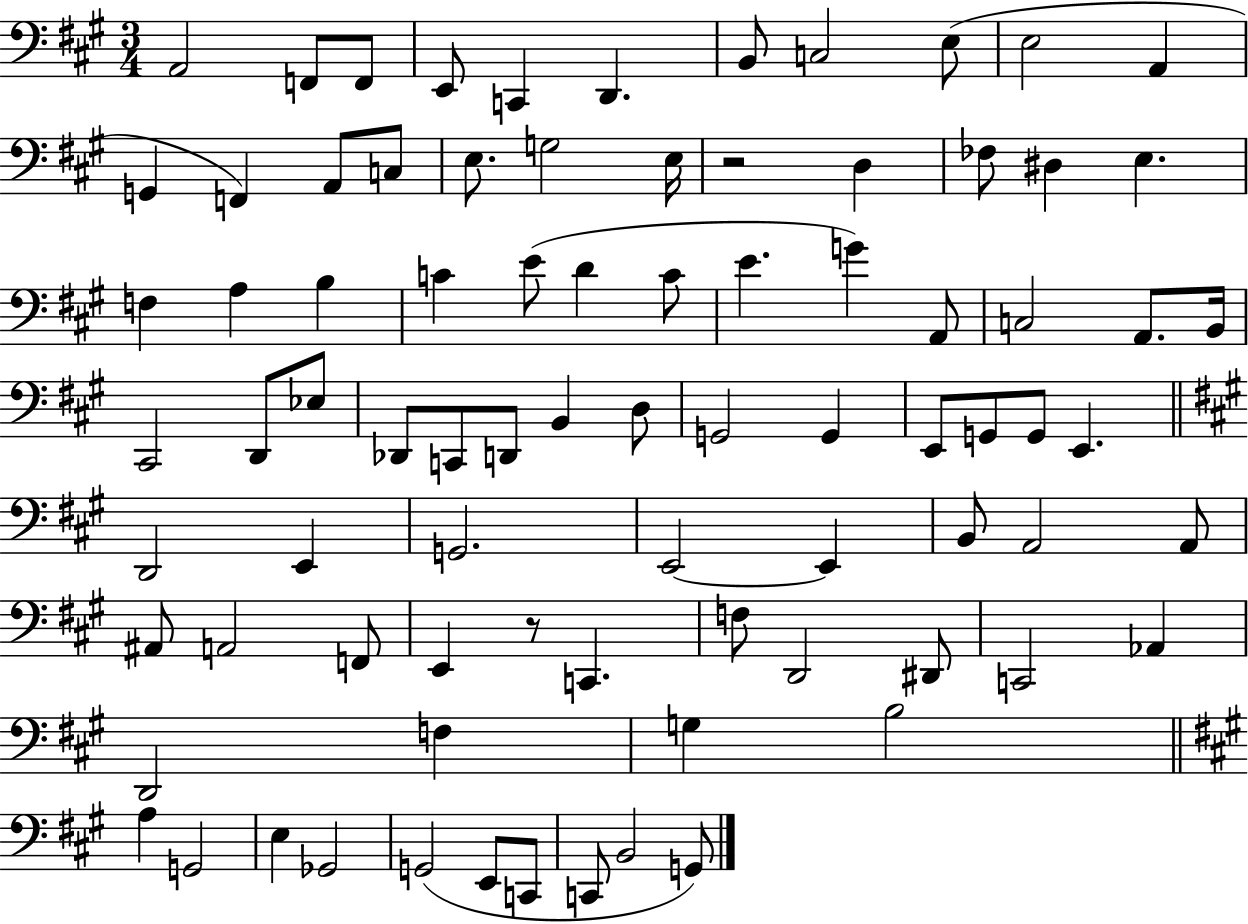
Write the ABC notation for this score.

X:1
T:
M:3/4
L:1/8
K:A clef=bass
A,,4 =F,, =F,, | E,, =C,,2 D,,3 | B,, =C,4 (E, | E,4 A,,2 |
=G,,2 =F,,2) A,, =C, | E,3/2 =G,4 E,/2 | z4 D,2 | _F, ^D,2 E,3 |
=F,2 A,2 B,2 | =C2 (E D2 =C | E3 =G2) A,, | =C,4 A,,3/2 B,,/2 |
C,,4 D,, _E, | _D,, =C,, =D,, B,,2 =D, | =G,,4 =G,,2 | E,, =G,, =G,, E,,3 ||
K:A clef=bass
D,,4 E,,2 | =G,,6 | E,,4- E,,2 | B,, A,,4 A,, |
^A,, =A,,4 =F,, | E,,2 z =C,,3 | =F, D,,4 ^D,, | =C,,4 _A,,2 |
D,,4 =F,2 | =G,2 B,4 ||
K:A clef=bass
A,2 =G,,4 | E,2 _G,,4 | (=G,,4 E,, =C,, | =C,, B,,4 =G,,) |]